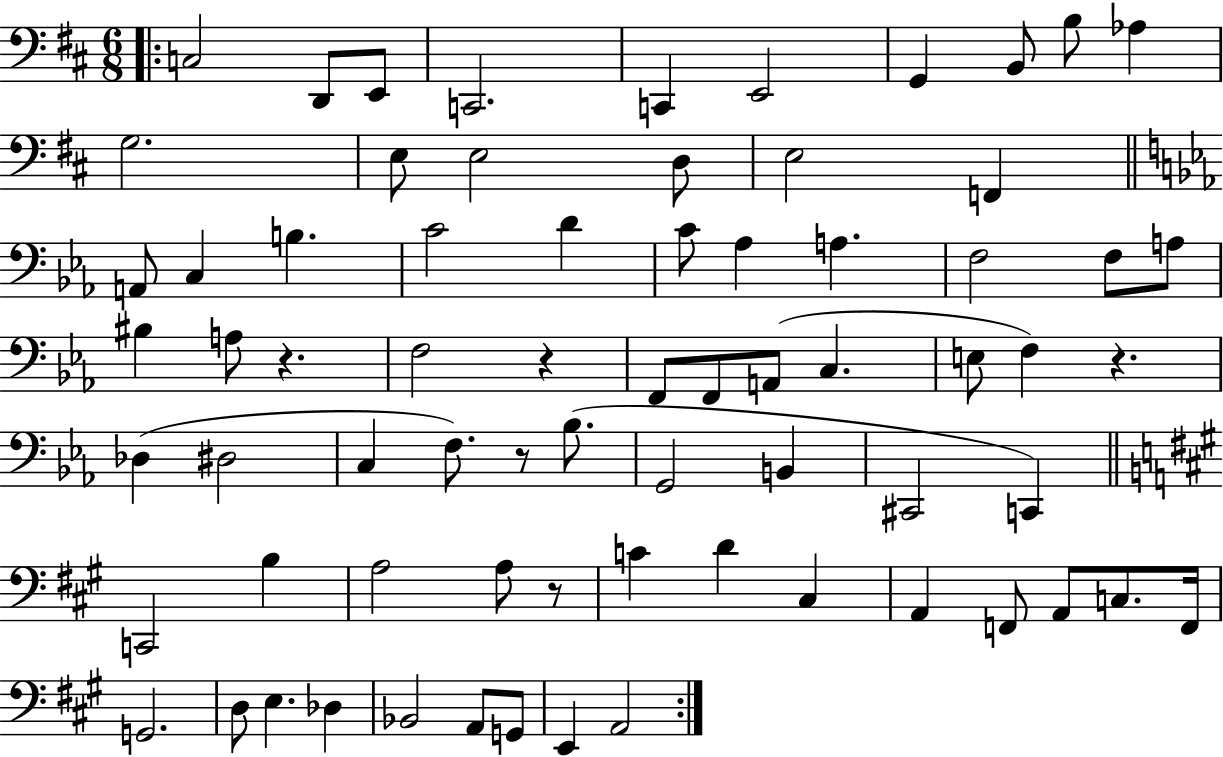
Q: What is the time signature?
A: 6/8